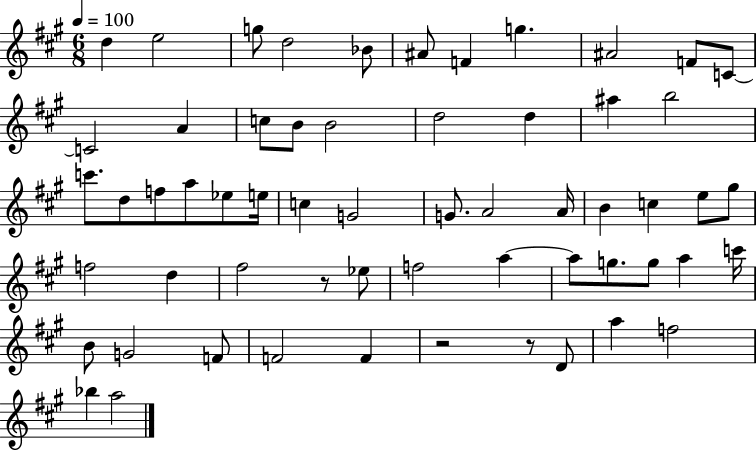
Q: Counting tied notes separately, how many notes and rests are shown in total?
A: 59